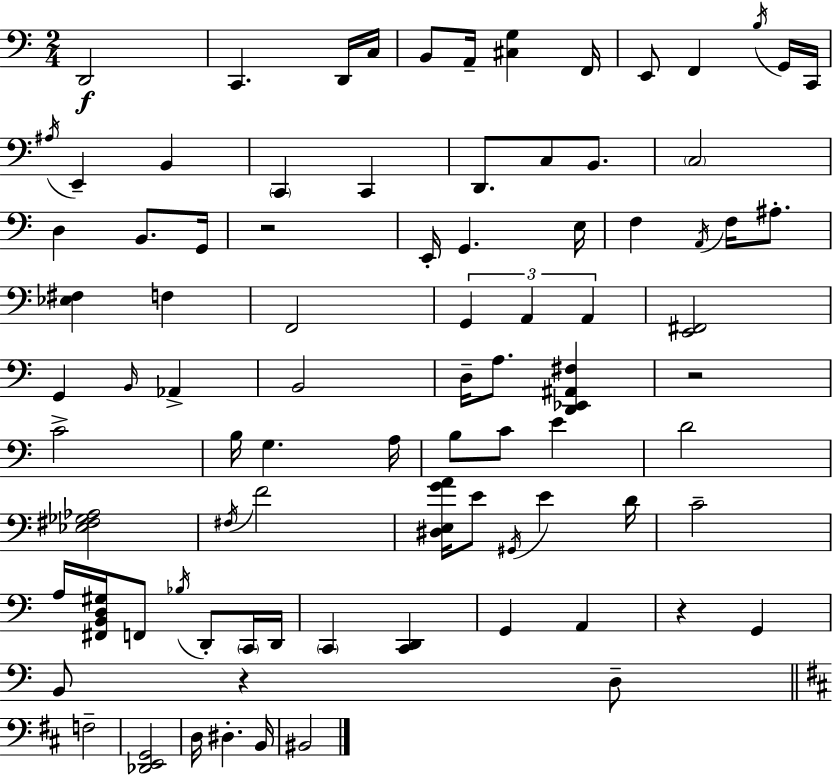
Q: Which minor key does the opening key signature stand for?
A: A minor